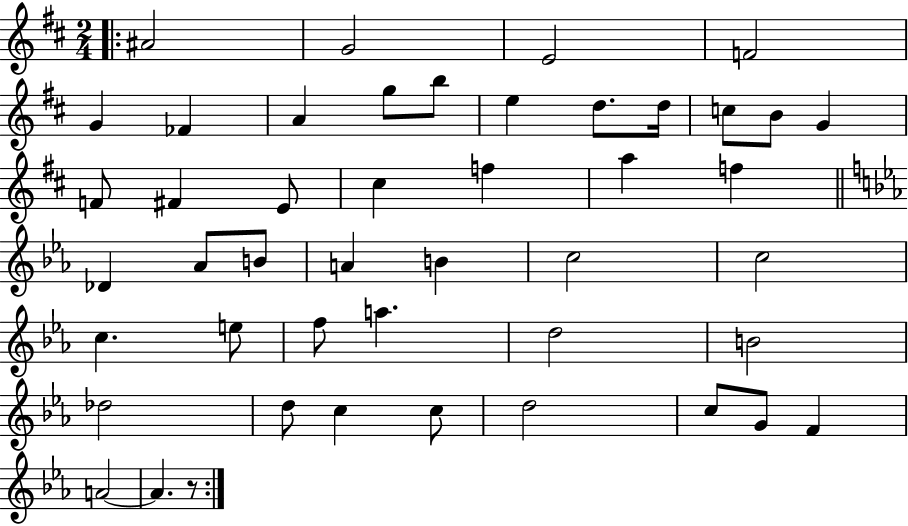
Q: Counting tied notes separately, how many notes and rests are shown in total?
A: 46